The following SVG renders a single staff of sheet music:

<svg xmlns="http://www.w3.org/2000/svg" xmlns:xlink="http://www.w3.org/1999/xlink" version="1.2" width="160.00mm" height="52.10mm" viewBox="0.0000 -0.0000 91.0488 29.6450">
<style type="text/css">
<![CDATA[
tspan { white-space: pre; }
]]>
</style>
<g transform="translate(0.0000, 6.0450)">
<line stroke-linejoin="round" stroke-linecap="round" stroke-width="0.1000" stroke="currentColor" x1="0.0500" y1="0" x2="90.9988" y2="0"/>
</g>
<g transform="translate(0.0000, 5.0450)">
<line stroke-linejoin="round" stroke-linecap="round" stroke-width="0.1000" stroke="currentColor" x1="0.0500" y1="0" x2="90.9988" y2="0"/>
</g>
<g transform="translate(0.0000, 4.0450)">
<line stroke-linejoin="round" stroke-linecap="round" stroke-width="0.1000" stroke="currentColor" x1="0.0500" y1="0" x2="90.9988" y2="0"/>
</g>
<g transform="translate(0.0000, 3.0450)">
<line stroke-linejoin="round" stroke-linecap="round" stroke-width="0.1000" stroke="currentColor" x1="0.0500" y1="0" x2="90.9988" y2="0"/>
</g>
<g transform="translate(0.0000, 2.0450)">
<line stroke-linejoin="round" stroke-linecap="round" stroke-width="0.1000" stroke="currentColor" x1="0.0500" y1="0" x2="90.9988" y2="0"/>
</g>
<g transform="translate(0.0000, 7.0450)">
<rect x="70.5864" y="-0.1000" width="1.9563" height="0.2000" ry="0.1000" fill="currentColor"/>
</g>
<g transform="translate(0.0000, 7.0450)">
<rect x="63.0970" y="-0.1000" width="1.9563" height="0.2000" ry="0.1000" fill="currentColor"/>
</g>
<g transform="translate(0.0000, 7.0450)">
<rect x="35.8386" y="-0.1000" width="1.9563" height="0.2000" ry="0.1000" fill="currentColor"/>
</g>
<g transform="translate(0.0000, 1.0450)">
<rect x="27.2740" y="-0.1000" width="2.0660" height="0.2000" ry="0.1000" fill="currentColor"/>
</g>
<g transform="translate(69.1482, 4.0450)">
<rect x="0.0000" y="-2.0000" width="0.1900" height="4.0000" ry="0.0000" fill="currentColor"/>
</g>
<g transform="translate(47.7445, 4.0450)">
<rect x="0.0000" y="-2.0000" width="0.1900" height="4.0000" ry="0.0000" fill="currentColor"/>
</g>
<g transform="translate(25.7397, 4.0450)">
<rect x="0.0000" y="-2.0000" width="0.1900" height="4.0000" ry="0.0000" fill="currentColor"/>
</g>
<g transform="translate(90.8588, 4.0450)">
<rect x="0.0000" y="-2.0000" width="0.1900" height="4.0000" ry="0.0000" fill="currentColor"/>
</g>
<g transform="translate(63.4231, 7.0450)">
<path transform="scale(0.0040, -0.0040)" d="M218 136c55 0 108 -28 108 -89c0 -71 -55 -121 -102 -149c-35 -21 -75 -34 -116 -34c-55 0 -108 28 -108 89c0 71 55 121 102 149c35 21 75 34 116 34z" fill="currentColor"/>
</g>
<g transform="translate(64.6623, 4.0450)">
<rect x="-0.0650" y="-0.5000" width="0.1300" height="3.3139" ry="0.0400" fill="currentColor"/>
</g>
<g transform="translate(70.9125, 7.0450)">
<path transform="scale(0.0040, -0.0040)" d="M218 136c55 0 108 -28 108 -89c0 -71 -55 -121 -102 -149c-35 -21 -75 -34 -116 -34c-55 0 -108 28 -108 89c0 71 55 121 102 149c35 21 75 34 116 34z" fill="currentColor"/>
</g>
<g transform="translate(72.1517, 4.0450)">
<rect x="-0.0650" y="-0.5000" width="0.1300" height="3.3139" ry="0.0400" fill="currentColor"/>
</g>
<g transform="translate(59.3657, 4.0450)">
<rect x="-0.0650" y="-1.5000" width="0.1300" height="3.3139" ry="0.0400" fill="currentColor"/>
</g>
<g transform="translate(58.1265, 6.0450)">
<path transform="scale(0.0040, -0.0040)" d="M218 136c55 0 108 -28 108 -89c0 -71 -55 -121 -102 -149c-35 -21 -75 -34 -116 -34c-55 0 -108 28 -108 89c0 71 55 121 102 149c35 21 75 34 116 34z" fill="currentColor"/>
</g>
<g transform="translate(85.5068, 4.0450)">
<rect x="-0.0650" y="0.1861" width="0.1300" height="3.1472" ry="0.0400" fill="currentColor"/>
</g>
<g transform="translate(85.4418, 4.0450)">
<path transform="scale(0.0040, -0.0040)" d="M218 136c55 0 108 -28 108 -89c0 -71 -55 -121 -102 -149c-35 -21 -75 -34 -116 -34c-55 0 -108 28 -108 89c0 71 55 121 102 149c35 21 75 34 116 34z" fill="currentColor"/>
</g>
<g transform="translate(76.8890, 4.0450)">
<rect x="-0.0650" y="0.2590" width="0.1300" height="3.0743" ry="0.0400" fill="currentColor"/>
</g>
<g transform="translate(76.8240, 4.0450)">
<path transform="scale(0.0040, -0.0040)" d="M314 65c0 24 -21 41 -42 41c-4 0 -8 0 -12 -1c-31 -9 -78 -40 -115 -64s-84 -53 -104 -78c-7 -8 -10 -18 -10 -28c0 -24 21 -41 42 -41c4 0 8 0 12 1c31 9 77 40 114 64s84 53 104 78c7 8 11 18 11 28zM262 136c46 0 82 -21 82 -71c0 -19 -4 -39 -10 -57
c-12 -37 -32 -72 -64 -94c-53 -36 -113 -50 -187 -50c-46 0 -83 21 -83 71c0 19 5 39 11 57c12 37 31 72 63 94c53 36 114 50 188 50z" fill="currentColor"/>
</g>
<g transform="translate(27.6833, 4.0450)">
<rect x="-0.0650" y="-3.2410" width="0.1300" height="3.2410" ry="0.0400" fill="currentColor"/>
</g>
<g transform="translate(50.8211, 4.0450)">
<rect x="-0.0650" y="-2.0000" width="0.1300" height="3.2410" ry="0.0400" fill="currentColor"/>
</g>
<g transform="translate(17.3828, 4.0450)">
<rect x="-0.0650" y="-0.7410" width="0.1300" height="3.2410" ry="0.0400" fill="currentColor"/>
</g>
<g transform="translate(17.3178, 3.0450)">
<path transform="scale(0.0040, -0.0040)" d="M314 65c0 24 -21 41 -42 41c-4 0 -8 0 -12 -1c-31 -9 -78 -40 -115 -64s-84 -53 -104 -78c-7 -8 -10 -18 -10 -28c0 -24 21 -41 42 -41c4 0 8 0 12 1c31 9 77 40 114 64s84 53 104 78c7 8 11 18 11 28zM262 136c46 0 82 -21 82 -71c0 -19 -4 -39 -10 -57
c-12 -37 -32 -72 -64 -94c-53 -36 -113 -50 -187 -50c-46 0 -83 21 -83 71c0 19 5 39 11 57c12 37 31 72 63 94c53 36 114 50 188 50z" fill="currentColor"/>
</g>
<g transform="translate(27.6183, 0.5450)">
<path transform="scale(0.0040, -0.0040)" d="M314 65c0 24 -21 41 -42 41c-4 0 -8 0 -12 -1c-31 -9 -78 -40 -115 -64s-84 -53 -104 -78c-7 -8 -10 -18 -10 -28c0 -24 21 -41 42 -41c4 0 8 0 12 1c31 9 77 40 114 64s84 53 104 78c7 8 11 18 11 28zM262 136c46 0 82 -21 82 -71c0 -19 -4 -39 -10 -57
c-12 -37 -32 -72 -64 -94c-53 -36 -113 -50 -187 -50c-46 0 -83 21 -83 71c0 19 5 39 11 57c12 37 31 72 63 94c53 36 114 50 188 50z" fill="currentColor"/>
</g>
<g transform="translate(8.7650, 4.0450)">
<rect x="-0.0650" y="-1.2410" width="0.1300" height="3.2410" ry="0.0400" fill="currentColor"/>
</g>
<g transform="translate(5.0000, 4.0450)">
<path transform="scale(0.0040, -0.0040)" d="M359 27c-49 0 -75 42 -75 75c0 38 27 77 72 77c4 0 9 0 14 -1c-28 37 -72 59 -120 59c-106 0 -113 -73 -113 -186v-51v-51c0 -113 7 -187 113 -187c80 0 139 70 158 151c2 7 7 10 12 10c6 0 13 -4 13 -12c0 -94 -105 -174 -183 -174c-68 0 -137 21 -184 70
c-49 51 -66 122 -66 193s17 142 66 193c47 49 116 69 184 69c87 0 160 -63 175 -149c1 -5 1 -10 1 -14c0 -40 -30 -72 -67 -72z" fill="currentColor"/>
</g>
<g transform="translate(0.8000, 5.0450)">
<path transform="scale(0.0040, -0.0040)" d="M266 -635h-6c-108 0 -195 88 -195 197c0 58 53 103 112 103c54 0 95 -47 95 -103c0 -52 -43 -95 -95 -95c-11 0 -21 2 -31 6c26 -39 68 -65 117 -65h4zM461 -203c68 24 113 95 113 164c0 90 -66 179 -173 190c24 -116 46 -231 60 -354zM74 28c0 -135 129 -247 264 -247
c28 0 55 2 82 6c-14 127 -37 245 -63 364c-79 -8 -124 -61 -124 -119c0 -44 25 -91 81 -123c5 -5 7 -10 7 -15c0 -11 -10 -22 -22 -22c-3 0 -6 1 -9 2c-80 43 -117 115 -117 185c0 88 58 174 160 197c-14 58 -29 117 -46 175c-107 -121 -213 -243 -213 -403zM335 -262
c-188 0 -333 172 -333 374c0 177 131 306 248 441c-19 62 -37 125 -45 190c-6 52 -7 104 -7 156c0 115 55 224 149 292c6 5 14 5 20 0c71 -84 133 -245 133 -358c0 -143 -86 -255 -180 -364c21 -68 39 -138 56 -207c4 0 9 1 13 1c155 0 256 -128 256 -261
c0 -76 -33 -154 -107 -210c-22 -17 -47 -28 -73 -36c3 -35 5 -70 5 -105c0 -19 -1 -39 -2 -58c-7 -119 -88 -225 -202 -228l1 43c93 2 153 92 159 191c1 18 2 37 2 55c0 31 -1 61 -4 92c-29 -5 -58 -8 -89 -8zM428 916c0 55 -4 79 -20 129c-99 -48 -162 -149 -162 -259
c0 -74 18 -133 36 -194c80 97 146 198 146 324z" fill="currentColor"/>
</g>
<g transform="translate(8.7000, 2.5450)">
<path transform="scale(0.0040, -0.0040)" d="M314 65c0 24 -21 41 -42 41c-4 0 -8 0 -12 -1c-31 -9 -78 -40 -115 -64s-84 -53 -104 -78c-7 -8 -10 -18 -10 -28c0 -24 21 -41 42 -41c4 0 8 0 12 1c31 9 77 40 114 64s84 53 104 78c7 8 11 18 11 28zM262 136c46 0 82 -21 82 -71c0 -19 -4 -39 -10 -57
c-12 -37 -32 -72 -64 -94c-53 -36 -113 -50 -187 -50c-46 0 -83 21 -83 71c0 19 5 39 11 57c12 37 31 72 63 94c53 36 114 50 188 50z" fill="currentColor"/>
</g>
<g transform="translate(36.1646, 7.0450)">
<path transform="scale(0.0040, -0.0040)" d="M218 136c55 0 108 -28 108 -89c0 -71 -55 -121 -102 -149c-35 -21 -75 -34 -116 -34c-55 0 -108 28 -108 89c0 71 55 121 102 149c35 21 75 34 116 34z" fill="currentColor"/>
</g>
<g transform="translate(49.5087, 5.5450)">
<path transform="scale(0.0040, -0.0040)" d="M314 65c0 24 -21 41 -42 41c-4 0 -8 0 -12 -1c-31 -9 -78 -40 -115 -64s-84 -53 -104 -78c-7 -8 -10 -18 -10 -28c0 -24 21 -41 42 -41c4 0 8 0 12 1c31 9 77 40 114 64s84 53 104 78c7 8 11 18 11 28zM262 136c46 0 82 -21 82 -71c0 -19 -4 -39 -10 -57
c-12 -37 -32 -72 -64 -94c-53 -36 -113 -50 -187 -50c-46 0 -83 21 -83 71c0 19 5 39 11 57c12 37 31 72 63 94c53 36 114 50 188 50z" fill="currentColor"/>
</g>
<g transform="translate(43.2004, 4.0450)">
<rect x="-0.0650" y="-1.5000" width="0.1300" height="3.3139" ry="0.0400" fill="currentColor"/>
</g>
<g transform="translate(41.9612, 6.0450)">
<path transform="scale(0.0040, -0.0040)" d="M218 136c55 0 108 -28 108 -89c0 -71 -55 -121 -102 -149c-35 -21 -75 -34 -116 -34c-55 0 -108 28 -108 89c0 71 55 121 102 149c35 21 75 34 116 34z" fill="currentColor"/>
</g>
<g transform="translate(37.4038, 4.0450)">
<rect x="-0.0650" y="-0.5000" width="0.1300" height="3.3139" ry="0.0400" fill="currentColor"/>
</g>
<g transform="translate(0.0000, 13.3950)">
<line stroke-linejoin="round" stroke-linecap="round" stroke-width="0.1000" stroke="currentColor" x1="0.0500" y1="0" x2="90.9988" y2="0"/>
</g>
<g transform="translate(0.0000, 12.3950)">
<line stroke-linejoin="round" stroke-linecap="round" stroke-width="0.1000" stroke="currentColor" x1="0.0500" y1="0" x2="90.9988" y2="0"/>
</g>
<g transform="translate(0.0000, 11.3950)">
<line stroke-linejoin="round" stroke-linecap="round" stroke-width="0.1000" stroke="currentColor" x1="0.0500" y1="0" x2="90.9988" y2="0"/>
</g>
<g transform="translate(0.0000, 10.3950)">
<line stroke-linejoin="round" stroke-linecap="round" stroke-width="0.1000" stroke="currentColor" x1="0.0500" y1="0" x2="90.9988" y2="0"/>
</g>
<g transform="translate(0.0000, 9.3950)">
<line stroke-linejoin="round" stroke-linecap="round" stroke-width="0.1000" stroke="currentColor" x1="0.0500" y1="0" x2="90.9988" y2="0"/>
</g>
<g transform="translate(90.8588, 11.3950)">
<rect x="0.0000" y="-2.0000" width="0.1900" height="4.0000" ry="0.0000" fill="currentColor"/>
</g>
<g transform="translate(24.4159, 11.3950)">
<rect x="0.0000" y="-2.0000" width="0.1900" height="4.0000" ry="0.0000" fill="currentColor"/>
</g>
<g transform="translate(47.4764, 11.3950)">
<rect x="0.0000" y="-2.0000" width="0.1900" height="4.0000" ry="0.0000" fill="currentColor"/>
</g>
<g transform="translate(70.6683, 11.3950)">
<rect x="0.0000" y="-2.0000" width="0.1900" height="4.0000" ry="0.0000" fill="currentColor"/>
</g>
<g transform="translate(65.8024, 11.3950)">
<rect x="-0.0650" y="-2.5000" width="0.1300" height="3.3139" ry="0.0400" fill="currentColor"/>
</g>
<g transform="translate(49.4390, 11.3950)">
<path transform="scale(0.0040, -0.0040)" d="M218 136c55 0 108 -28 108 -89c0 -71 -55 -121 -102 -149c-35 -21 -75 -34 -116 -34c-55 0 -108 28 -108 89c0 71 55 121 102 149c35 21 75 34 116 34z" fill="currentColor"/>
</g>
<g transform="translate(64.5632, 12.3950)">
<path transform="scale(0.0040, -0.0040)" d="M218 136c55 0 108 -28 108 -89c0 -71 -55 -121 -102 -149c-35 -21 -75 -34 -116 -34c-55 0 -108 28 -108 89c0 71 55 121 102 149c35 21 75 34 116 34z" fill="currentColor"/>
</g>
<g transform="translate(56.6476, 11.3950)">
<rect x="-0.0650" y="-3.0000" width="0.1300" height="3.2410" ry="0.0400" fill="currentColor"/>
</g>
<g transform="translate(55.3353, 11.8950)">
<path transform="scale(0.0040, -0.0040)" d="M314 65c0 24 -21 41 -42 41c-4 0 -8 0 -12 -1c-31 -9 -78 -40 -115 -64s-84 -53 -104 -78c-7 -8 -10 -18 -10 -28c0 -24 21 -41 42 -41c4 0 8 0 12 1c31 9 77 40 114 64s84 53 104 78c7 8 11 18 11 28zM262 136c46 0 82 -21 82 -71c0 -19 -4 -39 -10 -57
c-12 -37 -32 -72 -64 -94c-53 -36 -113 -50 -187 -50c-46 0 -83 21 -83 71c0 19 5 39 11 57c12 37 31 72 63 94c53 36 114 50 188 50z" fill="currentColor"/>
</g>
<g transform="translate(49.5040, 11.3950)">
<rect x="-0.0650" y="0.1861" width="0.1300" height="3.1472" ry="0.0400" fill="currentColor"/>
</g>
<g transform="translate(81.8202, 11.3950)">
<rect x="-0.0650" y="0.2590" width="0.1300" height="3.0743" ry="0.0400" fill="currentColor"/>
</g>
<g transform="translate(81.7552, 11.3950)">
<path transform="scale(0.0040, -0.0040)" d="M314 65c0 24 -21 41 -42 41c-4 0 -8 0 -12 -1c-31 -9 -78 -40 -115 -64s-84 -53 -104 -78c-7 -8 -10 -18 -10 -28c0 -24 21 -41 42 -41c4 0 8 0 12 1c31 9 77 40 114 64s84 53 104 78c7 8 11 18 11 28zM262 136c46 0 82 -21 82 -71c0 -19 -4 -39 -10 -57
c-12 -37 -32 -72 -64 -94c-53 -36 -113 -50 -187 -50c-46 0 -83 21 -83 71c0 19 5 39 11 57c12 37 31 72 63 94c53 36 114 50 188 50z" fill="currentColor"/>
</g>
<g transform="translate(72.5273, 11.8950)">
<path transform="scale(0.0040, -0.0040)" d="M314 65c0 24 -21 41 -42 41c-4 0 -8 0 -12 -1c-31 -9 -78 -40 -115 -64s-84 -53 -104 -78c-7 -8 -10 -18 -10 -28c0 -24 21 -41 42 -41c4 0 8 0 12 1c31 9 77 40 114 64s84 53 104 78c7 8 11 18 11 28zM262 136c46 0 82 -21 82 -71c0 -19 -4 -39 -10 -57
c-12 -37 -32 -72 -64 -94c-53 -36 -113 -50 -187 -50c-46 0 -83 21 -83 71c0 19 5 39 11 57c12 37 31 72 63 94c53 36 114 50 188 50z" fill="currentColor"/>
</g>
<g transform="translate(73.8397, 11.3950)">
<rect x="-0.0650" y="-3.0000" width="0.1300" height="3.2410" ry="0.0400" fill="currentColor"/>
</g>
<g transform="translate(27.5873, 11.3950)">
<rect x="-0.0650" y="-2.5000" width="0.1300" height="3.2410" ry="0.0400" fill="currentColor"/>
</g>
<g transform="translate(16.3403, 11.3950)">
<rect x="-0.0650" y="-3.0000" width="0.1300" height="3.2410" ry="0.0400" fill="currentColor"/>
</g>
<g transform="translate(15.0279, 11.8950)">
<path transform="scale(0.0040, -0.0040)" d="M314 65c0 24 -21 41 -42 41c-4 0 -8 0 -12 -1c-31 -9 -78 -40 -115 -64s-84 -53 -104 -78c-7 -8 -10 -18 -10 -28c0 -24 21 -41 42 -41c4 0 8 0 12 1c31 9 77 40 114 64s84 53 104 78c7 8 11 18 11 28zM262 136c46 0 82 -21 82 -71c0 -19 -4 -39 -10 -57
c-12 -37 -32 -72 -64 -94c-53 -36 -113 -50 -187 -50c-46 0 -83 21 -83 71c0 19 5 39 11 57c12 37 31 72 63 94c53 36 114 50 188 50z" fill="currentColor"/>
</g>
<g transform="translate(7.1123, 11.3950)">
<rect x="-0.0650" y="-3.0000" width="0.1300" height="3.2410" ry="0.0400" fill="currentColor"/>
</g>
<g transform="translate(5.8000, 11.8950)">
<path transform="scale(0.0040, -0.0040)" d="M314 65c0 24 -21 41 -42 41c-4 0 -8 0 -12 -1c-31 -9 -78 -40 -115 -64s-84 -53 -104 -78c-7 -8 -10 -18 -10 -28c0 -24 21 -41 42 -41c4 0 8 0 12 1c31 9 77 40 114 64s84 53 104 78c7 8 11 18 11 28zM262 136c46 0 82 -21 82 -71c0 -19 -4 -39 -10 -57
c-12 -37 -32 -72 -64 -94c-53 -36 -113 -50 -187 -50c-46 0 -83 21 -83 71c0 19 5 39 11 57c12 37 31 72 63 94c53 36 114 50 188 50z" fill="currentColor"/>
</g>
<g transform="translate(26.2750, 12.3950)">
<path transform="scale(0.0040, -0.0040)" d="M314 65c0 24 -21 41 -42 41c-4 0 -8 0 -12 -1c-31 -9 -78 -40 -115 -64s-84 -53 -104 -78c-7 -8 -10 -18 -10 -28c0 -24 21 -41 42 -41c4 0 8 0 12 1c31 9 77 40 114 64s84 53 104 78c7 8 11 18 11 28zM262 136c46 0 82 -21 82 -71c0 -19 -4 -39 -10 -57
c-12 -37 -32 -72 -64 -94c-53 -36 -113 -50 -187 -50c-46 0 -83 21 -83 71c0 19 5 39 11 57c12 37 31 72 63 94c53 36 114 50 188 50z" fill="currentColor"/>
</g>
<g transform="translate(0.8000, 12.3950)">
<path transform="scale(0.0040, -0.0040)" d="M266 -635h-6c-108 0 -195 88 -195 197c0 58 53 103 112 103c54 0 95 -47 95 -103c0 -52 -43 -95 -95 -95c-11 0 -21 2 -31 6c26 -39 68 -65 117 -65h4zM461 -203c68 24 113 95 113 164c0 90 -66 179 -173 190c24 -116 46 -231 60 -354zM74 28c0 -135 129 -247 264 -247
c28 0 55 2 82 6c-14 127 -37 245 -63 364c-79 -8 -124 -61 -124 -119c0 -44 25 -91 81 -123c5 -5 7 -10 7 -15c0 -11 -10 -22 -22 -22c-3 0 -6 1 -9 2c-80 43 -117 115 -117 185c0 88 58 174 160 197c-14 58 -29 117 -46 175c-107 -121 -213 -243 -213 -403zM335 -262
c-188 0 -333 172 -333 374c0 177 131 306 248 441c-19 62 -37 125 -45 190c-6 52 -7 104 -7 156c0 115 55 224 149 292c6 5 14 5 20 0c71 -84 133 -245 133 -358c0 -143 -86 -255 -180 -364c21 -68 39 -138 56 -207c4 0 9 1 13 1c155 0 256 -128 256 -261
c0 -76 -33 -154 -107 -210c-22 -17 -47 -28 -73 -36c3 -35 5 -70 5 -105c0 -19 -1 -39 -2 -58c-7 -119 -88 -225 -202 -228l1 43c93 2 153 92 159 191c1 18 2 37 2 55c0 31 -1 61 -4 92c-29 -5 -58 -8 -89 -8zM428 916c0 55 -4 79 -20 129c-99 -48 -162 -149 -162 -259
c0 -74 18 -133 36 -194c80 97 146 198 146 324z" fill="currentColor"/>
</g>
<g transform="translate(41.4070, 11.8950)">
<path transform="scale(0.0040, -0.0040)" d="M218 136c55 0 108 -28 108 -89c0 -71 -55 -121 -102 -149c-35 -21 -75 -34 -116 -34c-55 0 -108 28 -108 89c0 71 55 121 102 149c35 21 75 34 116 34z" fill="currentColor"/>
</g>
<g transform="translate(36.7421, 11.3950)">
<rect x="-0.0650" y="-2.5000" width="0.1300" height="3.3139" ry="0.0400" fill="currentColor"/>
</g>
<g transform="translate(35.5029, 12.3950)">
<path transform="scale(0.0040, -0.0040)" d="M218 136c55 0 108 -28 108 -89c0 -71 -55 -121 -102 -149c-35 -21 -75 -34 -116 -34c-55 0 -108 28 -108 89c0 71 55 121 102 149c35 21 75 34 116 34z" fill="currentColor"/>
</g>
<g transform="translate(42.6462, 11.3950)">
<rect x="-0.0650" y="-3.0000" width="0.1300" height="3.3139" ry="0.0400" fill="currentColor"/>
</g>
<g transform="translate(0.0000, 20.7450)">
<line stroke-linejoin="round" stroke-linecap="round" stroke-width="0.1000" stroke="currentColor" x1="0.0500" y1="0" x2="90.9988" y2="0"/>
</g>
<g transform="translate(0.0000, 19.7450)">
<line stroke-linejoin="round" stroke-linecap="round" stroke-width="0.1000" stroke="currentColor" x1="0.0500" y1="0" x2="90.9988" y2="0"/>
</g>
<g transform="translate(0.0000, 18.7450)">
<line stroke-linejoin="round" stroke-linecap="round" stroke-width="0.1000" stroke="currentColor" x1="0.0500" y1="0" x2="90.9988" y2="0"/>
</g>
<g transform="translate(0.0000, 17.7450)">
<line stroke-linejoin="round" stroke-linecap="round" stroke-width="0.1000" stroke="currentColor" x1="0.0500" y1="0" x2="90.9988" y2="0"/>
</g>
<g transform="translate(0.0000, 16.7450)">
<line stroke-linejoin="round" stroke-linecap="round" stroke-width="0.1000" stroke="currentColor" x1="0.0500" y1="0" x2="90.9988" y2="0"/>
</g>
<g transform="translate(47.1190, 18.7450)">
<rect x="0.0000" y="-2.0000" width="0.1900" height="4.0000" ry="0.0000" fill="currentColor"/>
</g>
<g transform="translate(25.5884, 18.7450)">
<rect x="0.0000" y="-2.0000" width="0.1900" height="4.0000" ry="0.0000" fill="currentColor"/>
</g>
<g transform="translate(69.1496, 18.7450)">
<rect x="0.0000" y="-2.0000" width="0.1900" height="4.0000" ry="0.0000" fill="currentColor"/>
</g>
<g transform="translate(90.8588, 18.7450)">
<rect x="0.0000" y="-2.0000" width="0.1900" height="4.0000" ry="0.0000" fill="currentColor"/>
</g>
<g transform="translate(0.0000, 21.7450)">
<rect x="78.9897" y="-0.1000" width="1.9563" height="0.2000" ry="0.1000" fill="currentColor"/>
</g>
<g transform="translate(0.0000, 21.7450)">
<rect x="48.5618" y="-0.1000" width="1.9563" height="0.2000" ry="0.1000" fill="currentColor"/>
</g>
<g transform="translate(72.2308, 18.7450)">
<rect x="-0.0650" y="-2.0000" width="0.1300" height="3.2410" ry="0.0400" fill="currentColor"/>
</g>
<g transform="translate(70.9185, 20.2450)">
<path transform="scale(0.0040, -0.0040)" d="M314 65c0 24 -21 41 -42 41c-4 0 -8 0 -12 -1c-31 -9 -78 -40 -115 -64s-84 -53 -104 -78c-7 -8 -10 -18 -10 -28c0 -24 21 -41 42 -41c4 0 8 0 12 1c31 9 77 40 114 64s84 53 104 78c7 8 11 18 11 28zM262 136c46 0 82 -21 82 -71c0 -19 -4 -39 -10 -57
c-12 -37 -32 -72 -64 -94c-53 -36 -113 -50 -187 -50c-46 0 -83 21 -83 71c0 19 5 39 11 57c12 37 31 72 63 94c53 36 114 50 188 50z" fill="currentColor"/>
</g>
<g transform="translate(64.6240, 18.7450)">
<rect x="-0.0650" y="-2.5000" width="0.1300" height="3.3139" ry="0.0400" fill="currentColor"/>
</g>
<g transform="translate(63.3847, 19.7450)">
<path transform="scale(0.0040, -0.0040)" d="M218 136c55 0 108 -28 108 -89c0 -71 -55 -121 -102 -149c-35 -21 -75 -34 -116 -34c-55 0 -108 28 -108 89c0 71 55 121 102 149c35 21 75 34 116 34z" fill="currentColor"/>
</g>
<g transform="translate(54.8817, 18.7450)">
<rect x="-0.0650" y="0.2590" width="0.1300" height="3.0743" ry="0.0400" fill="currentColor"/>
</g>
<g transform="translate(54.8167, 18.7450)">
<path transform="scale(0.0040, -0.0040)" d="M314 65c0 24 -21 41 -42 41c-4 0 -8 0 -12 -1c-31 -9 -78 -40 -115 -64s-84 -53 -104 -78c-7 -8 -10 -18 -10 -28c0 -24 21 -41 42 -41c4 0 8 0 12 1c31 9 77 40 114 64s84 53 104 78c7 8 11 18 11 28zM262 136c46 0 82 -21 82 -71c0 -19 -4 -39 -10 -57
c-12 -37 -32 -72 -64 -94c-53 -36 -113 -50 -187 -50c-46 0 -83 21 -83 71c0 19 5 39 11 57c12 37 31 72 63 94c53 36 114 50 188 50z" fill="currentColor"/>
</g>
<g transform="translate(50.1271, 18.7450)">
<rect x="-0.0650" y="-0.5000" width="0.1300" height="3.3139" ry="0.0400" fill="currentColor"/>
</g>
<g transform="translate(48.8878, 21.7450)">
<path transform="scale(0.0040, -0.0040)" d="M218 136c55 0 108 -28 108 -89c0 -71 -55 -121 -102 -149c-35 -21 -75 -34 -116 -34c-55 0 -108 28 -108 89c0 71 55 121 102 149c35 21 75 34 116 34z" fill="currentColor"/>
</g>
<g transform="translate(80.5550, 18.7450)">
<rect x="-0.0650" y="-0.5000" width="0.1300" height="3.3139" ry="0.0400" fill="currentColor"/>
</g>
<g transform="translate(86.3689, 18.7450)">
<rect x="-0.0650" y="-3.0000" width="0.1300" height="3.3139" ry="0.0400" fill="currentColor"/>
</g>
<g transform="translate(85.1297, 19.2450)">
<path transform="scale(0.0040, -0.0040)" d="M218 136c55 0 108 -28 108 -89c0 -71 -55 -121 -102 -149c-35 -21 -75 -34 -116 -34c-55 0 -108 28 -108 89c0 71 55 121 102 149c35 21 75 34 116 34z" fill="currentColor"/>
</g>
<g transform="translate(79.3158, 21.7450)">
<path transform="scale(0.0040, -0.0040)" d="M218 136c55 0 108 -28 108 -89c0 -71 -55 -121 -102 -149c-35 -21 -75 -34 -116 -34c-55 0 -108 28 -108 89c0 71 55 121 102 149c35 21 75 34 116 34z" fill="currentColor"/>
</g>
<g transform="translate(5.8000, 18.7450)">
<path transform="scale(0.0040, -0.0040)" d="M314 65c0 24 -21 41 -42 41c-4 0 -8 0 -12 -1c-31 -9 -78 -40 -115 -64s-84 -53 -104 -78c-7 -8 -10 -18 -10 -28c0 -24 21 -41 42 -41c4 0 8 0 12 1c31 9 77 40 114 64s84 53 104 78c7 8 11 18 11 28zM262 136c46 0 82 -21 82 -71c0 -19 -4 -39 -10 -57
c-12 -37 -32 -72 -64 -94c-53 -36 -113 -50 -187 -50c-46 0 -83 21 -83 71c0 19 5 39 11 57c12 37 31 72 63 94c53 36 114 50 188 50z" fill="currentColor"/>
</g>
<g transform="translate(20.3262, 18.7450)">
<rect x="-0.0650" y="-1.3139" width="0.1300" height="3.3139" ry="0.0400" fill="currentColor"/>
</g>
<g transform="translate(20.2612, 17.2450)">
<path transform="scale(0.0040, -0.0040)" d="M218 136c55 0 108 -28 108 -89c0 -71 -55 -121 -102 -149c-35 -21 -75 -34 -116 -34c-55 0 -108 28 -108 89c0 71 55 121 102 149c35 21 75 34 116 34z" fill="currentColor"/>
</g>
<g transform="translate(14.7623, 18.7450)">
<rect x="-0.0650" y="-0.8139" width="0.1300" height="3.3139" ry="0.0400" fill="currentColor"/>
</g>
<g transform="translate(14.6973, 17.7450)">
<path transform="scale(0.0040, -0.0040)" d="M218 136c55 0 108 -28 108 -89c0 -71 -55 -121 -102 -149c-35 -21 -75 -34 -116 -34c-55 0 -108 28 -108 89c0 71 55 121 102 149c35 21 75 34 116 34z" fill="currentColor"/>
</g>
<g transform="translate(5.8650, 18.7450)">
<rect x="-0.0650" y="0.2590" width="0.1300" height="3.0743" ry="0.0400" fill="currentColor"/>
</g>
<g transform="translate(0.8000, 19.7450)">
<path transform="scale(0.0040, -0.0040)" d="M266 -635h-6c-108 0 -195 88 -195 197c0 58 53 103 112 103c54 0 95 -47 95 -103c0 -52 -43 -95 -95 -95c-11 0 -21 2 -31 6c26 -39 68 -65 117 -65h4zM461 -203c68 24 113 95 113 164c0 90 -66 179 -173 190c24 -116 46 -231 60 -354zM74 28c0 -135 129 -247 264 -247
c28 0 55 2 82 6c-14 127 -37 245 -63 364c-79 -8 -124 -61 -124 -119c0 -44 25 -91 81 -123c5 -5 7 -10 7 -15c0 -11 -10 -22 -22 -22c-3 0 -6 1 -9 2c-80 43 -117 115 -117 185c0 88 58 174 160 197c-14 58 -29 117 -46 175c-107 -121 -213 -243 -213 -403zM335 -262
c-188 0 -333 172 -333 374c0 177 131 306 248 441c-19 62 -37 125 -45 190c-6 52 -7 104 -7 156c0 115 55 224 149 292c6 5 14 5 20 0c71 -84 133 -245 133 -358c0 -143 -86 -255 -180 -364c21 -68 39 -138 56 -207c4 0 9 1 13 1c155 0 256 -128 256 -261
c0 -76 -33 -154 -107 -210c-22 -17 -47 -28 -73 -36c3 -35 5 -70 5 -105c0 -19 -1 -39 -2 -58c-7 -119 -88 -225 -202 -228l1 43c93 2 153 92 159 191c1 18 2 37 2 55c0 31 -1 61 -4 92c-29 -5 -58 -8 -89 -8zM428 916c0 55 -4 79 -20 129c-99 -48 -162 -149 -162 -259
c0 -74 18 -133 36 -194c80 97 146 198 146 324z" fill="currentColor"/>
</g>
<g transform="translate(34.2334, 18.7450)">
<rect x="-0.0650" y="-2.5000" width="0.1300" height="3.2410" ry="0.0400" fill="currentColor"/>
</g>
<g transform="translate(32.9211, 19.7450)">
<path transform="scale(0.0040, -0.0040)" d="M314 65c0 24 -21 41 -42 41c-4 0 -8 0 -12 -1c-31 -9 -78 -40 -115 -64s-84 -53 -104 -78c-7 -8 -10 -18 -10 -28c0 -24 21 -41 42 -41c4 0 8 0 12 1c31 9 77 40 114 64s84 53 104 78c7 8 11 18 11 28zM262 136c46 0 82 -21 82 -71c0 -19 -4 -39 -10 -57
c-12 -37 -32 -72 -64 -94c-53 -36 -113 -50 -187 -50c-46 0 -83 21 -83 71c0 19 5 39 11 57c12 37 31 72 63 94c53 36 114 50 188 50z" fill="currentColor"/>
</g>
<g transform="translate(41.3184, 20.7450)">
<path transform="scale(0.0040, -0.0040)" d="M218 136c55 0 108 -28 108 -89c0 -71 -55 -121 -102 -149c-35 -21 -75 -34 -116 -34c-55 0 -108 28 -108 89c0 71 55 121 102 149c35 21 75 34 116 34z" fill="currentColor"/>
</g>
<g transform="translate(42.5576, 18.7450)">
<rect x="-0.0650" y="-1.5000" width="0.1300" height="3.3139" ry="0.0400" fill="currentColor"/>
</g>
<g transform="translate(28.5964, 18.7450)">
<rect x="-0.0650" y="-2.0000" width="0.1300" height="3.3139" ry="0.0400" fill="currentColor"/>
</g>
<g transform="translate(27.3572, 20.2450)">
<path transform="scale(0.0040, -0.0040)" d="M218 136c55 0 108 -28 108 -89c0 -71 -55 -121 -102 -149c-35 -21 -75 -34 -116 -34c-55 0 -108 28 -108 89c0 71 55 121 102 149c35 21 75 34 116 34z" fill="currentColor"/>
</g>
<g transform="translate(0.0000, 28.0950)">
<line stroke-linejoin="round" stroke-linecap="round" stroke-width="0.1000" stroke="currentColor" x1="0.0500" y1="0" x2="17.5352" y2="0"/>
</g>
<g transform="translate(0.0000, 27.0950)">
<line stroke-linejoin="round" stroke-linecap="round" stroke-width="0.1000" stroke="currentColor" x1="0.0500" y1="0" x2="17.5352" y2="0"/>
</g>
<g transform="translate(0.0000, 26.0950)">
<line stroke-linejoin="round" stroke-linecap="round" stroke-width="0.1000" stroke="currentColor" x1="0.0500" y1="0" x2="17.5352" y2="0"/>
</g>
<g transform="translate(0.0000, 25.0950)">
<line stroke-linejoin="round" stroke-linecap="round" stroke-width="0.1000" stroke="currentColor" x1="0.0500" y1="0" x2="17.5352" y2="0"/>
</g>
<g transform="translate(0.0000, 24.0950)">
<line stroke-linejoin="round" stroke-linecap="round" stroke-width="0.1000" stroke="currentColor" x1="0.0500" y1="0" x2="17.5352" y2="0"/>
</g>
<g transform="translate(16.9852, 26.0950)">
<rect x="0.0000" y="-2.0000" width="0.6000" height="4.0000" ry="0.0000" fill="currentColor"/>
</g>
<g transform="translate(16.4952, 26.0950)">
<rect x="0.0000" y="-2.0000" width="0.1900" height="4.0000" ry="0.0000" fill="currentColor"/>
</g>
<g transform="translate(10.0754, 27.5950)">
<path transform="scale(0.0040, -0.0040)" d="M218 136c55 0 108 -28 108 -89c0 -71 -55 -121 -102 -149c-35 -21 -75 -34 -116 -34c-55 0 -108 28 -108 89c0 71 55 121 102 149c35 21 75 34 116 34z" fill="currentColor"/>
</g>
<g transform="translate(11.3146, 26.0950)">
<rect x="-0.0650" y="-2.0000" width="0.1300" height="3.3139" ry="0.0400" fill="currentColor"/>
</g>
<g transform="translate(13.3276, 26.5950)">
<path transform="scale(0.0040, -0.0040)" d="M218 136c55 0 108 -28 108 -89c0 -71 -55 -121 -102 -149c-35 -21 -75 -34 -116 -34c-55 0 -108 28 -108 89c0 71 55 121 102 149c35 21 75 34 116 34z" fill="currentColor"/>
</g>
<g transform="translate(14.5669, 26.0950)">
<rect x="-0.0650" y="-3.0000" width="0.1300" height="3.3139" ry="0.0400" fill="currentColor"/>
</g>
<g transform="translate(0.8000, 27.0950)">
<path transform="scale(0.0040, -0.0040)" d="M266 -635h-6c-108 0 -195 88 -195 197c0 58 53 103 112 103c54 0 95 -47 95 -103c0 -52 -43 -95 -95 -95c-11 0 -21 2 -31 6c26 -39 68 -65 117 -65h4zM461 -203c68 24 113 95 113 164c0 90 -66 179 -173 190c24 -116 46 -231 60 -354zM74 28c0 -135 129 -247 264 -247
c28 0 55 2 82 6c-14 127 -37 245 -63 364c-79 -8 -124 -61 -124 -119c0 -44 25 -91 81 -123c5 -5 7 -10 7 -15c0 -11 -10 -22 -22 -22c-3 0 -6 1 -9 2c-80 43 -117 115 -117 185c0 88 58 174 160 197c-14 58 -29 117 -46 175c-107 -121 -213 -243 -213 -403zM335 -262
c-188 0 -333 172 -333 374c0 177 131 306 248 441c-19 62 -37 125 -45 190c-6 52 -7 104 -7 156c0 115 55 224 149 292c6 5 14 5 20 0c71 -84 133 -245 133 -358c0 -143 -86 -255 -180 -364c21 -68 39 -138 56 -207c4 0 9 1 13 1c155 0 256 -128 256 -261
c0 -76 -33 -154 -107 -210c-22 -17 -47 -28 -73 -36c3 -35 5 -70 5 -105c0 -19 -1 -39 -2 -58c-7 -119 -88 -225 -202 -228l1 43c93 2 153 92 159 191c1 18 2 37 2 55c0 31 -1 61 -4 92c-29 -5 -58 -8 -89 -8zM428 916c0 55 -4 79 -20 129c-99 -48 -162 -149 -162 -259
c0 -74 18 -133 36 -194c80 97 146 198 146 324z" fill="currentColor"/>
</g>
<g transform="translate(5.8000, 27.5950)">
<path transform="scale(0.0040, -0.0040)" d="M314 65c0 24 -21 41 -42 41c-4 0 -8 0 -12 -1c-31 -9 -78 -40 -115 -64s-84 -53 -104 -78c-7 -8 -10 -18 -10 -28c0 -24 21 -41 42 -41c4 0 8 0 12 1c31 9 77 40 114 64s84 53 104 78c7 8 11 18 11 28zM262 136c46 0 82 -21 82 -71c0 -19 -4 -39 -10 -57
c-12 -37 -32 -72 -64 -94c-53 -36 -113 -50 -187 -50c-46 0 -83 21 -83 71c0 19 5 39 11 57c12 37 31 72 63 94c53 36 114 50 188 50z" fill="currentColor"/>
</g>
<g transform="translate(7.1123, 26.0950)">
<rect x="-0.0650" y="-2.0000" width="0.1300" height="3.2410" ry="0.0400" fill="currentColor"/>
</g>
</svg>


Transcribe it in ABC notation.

X:1
T:
M:C
L:1/8
K:C
e4 d4 | b4 C2 E2 | F4 E2 C2 | C2 B4 B2 |
A4 A4 | G4 G2 A2 | B2 A4 G2 | A4 B4 |
B4 d2 e2 | F2 G4 E2 | C2 B4 G2 | F4 C2 A2 |
F4 F2 A2 |]